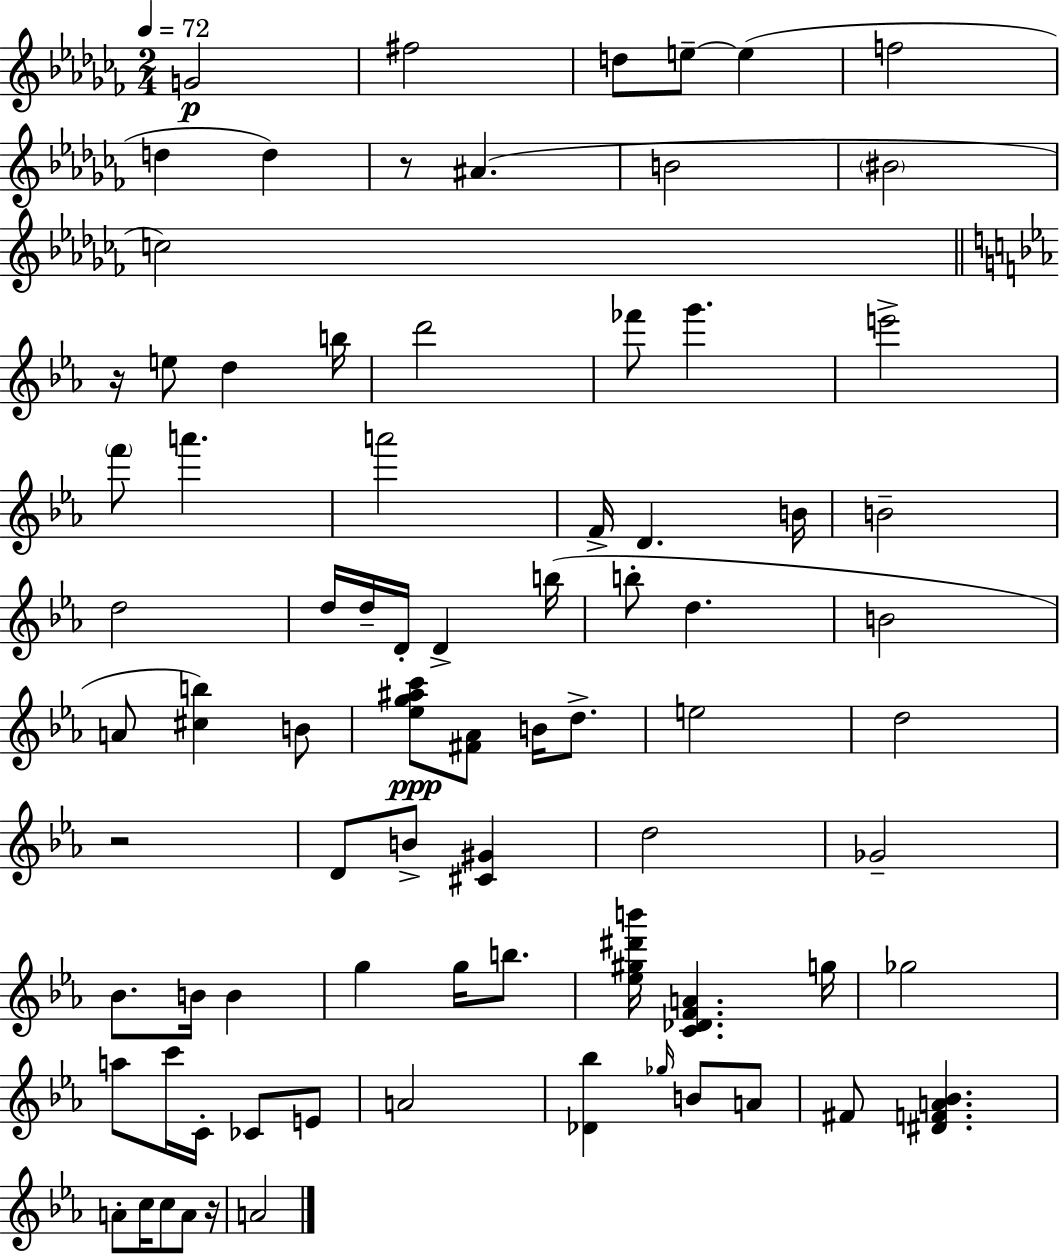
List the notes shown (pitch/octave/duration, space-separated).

G4/h F#5/h D5/e E5/e E5/q F5/h D5/q D5/q R/e A#4/q. B4/h B#4/h C5/h R/s E5/e D5/q B5/s D6/h Fb6/e G6/q. E6/h F6/e A6/q. A6/h F4/s D4/q. B4/s B4/h D5/h D5/s D5/s D4/s D4/q B5/s B5/e D5/q. B4/h A4/e [C#5,B5]/q B4/e [Eb5,G5,A#5,C6]/e [F#4,Ab4]/e B4/s D5/e. E5/h D5/h R/h D4/e B4/e [C#4,G#4]/q D5/h Gb4/h Bb4/e. B4/s B4/q G5/q G5/s B5/e. [Eb5,G#5,D#6,B6]/s [C4,Db4,F4,A4]/q. G5/s Gb5/h A5/e C6/s C4/s Cb4/e E4/e A4/h [Db4,Bb5]/q {Gb5/s} B4/e A4/e F#4/e [D#4,F4,A4,Bb4]/q. A4/e C5/s C5/e A4/e R/s A4/h